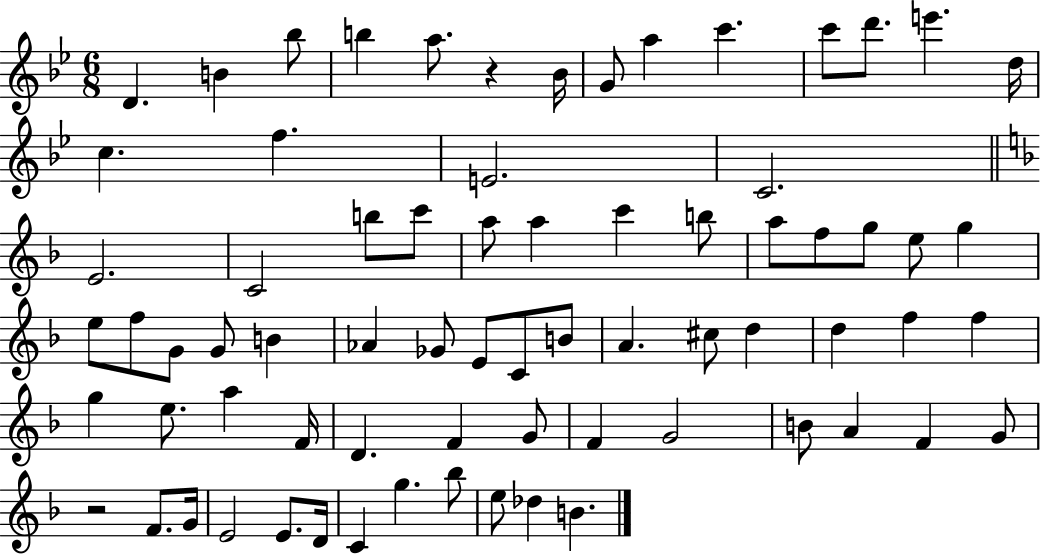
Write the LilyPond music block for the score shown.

{
  \clef treble
  \numericTimeSignature
  \time 6/8
  \key bes \major
  d'4. b'4 bes''8 | b''4 a''8. r4 bes'16 | g'8 a''4 c'''4. | c'''8 d'''8. e'''4. d''16 | \break c''4. f''4. | e'2. | c'2. | \bar "||" \break \key f \major e'2. | c'2 b''8 c'''8 | a''8 a''4 c'''4 b''8 | a''8 f''8 g''8 e''8 g''4 | \break e''8 f''8 g'8 g'8 b'4 | aes'4 ges'8 e'8 c'8 b'8 | a'4. cis''8 d''4 | d''4 f''4 f''4 | \break g''4 e''8. a''4 f'16 | d'4. f'4 g'8 | f'4 g'2 | b'8 a'4 f'4 g'8 | \break r2 f'8. g'16 | e'2 e'8. d'16 | c'4 g''4. bes''8 | e''8 des''4 b'4. | \break \bar "|."
}